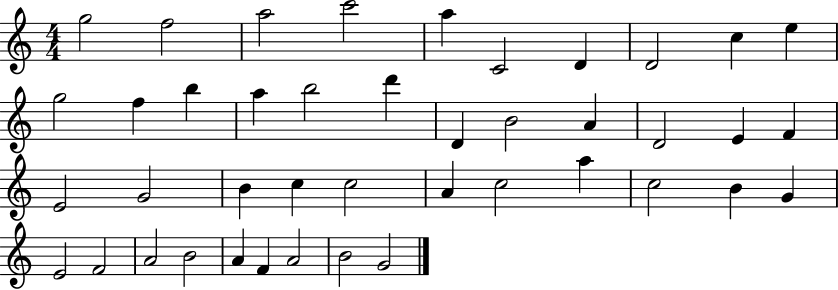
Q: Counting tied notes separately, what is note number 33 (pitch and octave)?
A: G4